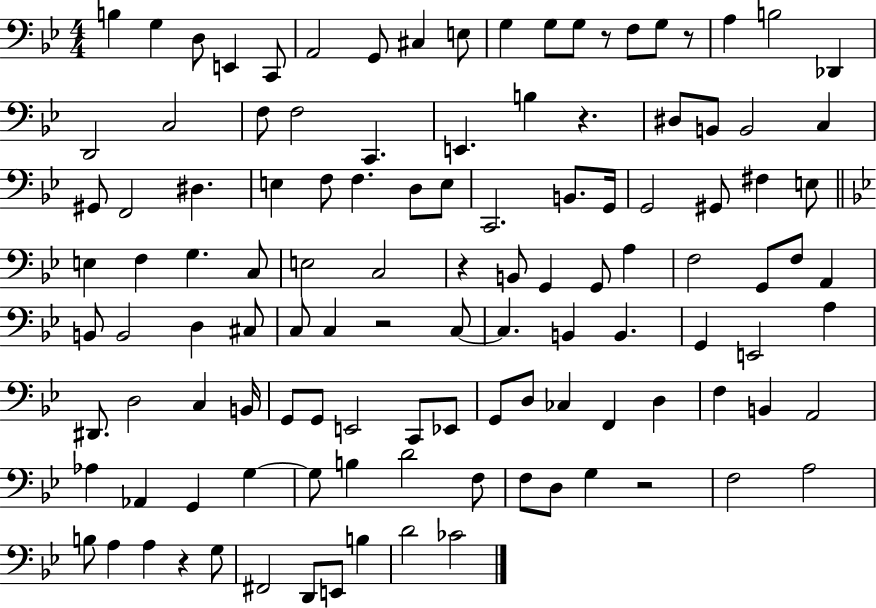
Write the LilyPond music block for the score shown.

{
  \clef bass
  \numericTimeSignature
  \time 4/4
  \key bes \major
  b4 g4 d8 e,4 c,8 | a,2 g,8 cis4 e8 | g4 g8 g8 r8 f8 g8 r8 | a4 b2 des,4 | \break d,2 c2 | f8 f2 c,4. | e,4. b4 r4. | dis8 b,8 b,2 c4 | \break gis,8 f,2 dis4. | e4 f8 f4. d8 e8 | c,2. b,8. g,16 | g,2 gis,8 fis4 e8 | \break \bar "||" \break \key g \minor e4 f4 g4. c8 | e2 c2 | r4 b,8 g,4 g,8 a4 | f2 g,8 f8 a,4 | \break b,8 b,2 d4 cis8 | c8 c4 r2 c8~ | c4. b,4 b,4. | g,4 e,2 a4 | \break dis,8. d2 c4 b,16 | g,8 g,8 e,2 c,8 ees,8 | g,8 d8 ces4 f,4 d4 | f4 b,4 a,2 | \break aes4 aes,4 g,4 g4~ | g8 b4 d'2 f8 | f8 d8 g4 r2 | f2 a2 | \break b8 a4 a4 r4 g8 | fis,2 d,8 e,8 b4 | d'2 ces'2 | \bar "|."
}